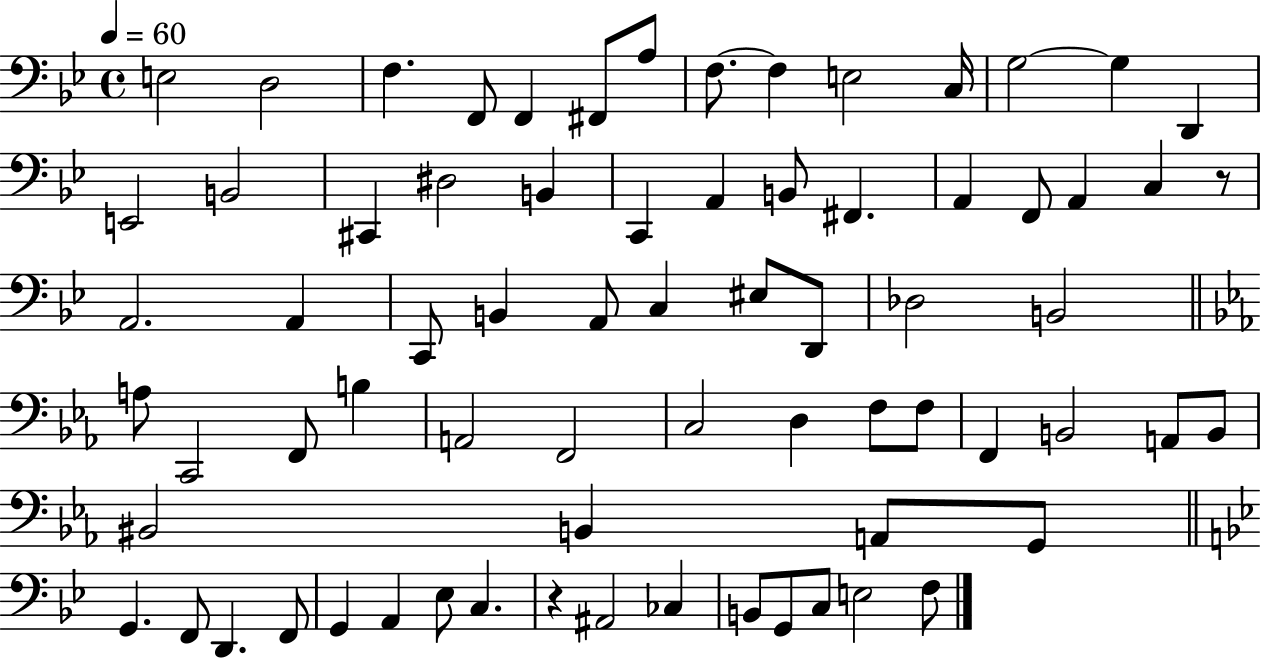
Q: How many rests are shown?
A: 2